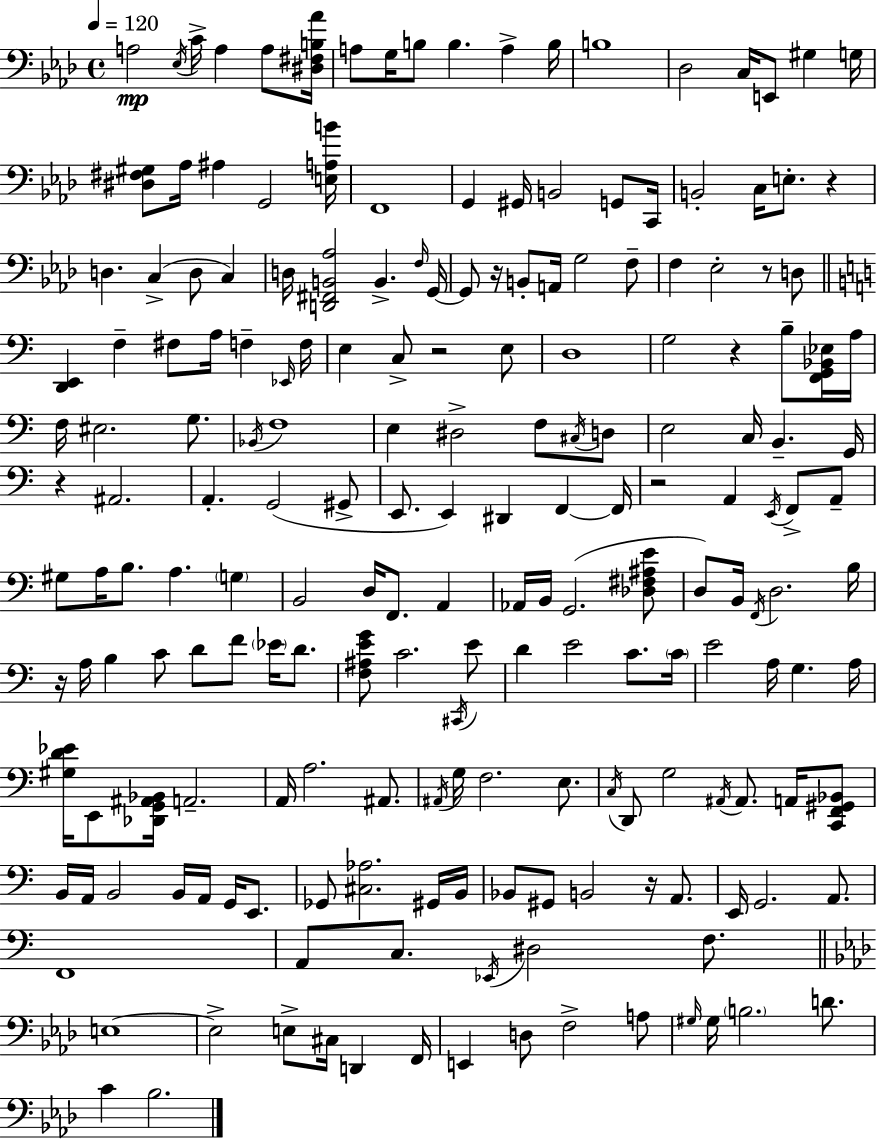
A3/h {Eb3/s} C4/s A3/q A3/e [D#3,F#3,B3,Ab4]/s A3/e G3/s B3/e B3/q. A3/q B3/s B3/w Db3/h C3/s E2/e G#3/q G3/s [D#3,F#3,G#3]/e Ab3/s A#3/q G2/h [E3,A3,B4]/s F2/w G2/q G#2/s B2/h G2/e C2/s B2/h C3/s E3/e. R/q D3/q. C3/q D3/e C3/q D3/s [D2,F#2,B2,Ab3]/h B2/q. {F3/s} G2/s G2/e R/s B2/e A2/s G3/h F3/e F3/q Eb3/h R/e D3/e [D2,E2]/q F3/q F#3/e A3/s F3/q {Eb2/s} F3/s E3/q C3/e R/h E3/e D3/w G3/h R/q B3/e [F2,G2,Bb2,Eb3]/s A3/s F3/s E#3/h. G3/e. {Bb2/s} F3/w E3/q D#3/h F3/e {C#3/s} D3/e E3/h C3/s B2/q. G2/s R/q A#2/h. A2/q. G2/h G#2/e E2/e. E2/q D#2/q F2/q F2/s R/h A2/q {E2/s} F2/e A2/e G#3/e A3/s B3/e. A3/q. G3/q B2/h D3/s F2/e. A2/q Ab2/s B2/s G2/h. [Db3,F#3,A#3,E4]/e D3/e B2/s {F2/s} D3/h. B3/s R/s A3/s B3/q C4/e D4/e F4/e Eb4/s D4/e. [F3,A#3,E4,G4]/e C4/h. {C#2/s} E4/e D4/q E4/h C4/e. C4/s E4/h A3/s G3/q. A3/s [G#3,D4,Eb4]/s E2/e [Db2,G2,A#2,Bb2]/s A2/h. A2/s A3/h. A#2/e. {A#2/s} G3/s F3/h. E3/e. {C3/s} D2/e G3/h {A#2/s} A#2/e. A2/s [C2,F2,G#2,Bb2]/e B2/s A2/s B2/h B2/s A2/s G2/s E2/e. Gb2/e [C#3,Ab3]/h. G#2/s B2/s Bb2/e G#2/e B2/h R/s A2/e. E2/s G2/h. A2/e. F2/w A2/e C3/e. {Eb2/s} D#3/h F3/e. E3/w E3/h E3/e C#3/s D2/q F2/s E2/q D3/e F3/h A3/e {G#3/s} G#3/s B3/h. D4/e. C4/q Bb3/h.